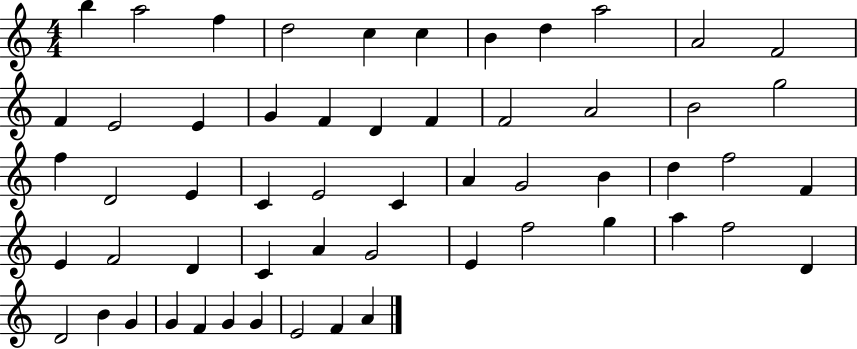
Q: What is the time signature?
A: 4/4